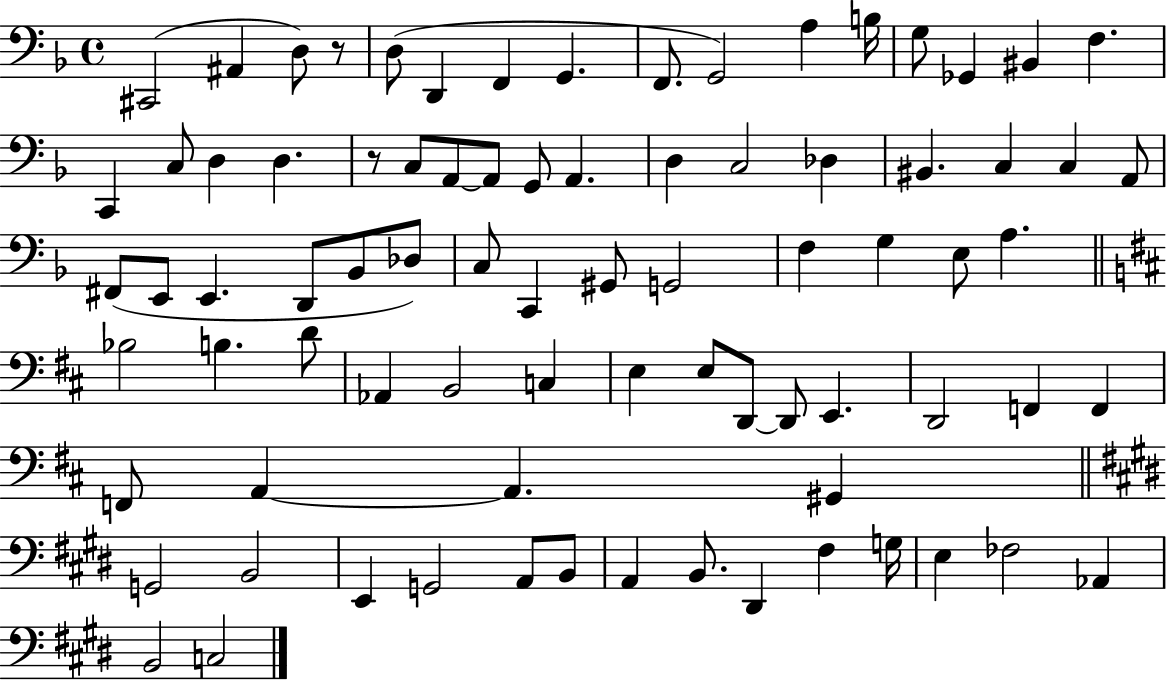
X:1
T:
M:C
L:1/8
K:F clef=bass
(^C,,4 ^A,,2 D,) z | (D, D,,2 F,,2 G,,3 | F,,3/2 G,,4) A,2 =B,/2 | G, _G,,2 ^B,,2 F,3 |
C,,2 C, D,2 D,3 | z C, A,,- A,, G,, A,,3 | D,2 C,4 _D,2 | ^B,,3 C,2 C,2 A,, |
(^F,, E,, E,,3 D,, B,, _D,) | C, C,,2 ^G,, =G,,4 | F,2 G,2 E, A,3 ||
K:D clef=bass
_B,4 =B,3 D | _A,,2 B,,4 =C,2 | E,2 E, D,,- D,, E,,3 | D,,4 =F,,2 =F,,2 |
=F,, A,,2- A,,3 ^G,,2 ||
K:E clef=bass
=G,,4 B,,4 | E,,2 =G,,4 A,, B,, | A,,2 B,,3/2 D,,2 F,2 =G,/2 | E,2 _F,4 _A,,2 |
B,,4 =C,4 |]